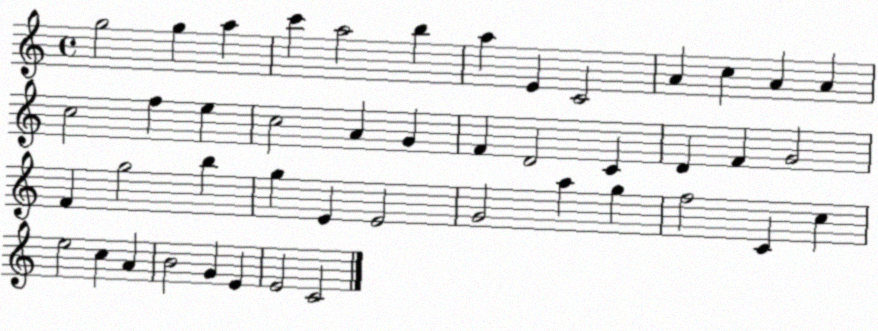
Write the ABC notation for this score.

X:1
T:
M:C
L:1/8
K:C
g4 g2 a2 | c'2 a4 b2 | a2 E2 C4 | A2 c2 A2 A2 |
c4 f2 e2 | c4 A2 G2 | F2 D4 C2 | D2 F2 G4 |
F2 g4 b2 | g2 E2 E4 | G4 a2 g2 | f4 C2 c2 |
e4 c2 A2 | B4 G2 E2 | E4 C4 |]